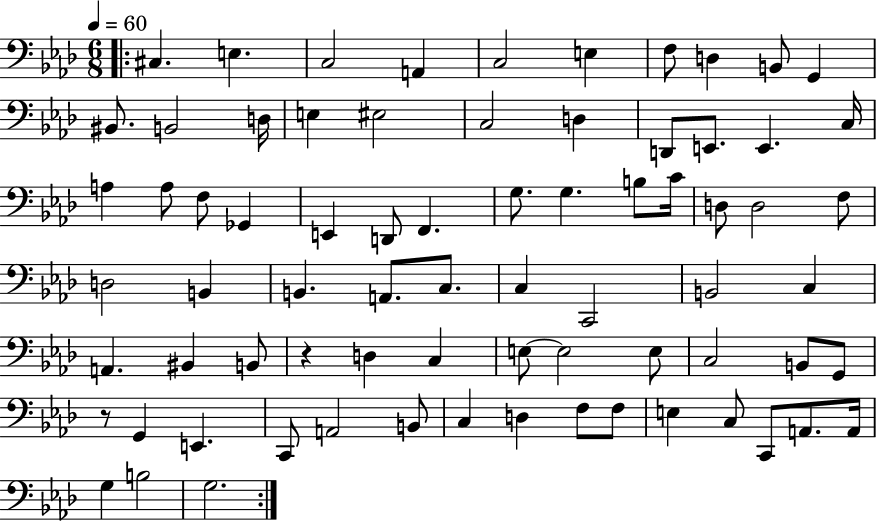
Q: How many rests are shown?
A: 2